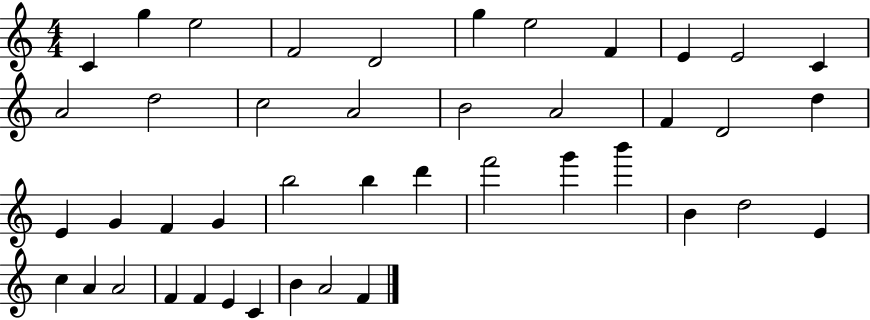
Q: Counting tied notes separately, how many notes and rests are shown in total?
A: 43